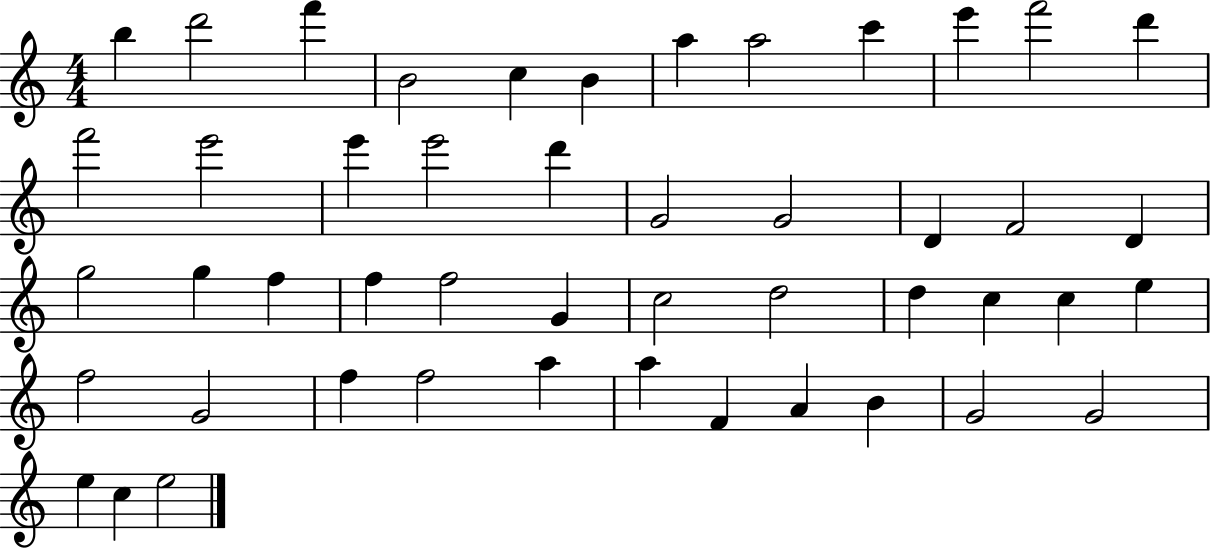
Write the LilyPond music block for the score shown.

{
  \clef treble
  \numericTimeSignature
  \time 4/4
  \key c \major
  b''4 d'''2 f'''4 | b'2 c''4 b'4 | a''4 a''2 c'''4 | e'''4 f'''2 d'''4 | \break f'''2 e'''2 | e'''4 e'''2 d'''4 | g'2 g'2 | d'4 f'2 d'4 | \break g''2 g''4 f''4 | f''4 f''2 g'4 | c''2 d''2 | d''4 c''4 c''4 e''4 | \break f''2 g'2 | f''4 f''2 a''4 | a''4 f'4 a'4 b'4 | g'2 g'2 | \break e''4 c''4 e''2 | \bar "|."
}